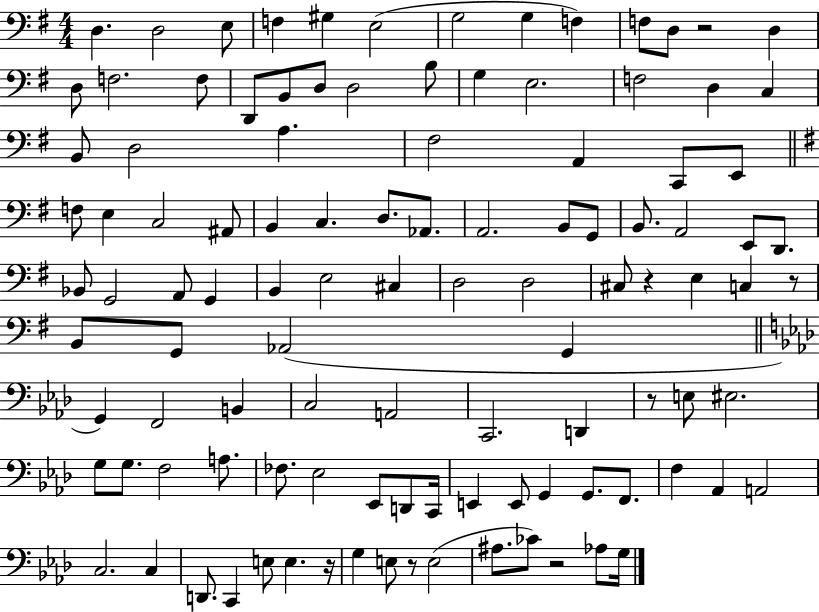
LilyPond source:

{
  \clef bass
  \numericTimeSignature
  \time 4/4
  \key g \major
  d4. d2 e8 | f4 gis4 e2( | g2 g4 f4) | f8 d8 r2 d4 | \break d8 f2. f8 | d,8 b,8 d8 d2 b8 | g4 e2. | f2 d4 c4 | \break b,8 d2 a4. | fis2 a,4 c,8 e,8 | \bar "||" \break \key e \minor f8 e4 c2 ais,8 | b,4 c4. d8. aes,8. | a,2. b,8 g,8 | b,8. a,2 e,8 d,8. | \break bes,8 g,2 a,8 g,4 | b,4 e2 cis4 | d2 d2 | cis8 r4 e4 c4 r8 | \break b,8 g,8 aes,2( g,4 | \bar "||" \break \key f \minor g,4) f,2 b,4 | c2 a,2 | c,2. d,4 | r8 e8 eis2. | \break g8 g8. f2 a8. | fes8. ees2 ees,8 d,8 c,16 | e,4 e,8 g,4 g,8. f,8. | f4 aes,4 a,2 | \break c2. c4 | d,8. c,4 e8 e4. r16 | g4 e8 r8 e2( | ais8. ces'8) r2 aes8 g16 | \break \bar "|."
}